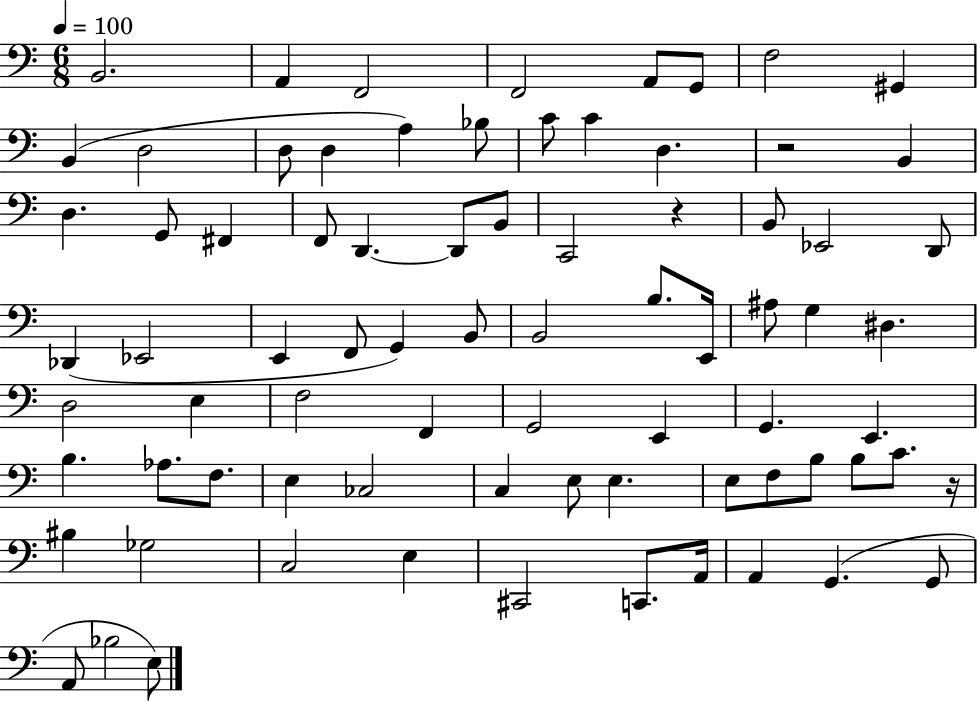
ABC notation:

X:1
T:
M:6/8
L:1/8
Q:1/4=100
K:C clef=bass
B,,6 | A,,2 F,,4 | F,,4 A,, G,, | F,4 ^G,,2 |
(B,,2 D,4 | D, D,2 A,2) _B, | C C2 D,3 | z4 B,,2 |
D,3 G,, ^F,,2 | F,, D,,3- D,, B,, | C,,4 z2 | B,, _E,,4 D,, |
(_D,,2 _E,,4 | E,,2 F,, G,,2) B,, | B,,4 B,3/2 E,,/2 | ^A, G,2 ^D,3 |
D,4 E,2 | F,4 F,,2 | G,,4 E,,2 | G,,3 E,,3 |
B,3 _A,3/2 F,3/2 | E,2 _C,4 | C,2 E, E,3 | E, F, B, B, C3/2 z/2 |
^B,2 _G,4 | C,4 E,2 | ^C,,4 =C,,3/2 A,,/2 | A,,2 (G,,3 G,, |
A,, _B,4 E,) |]